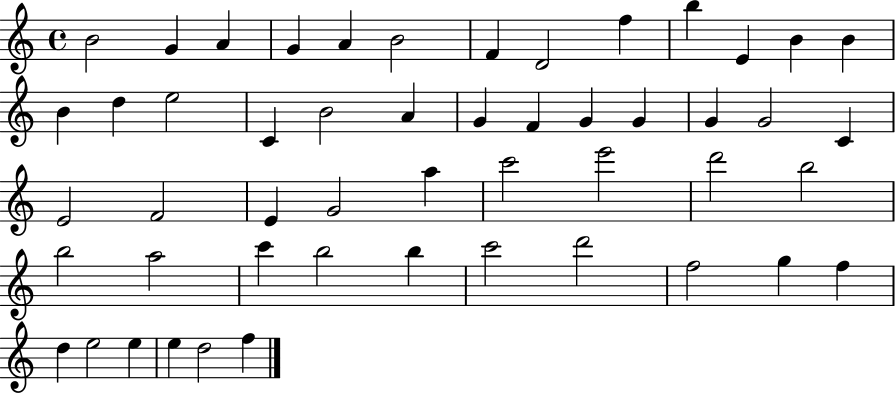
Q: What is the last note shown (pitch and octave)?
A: F5